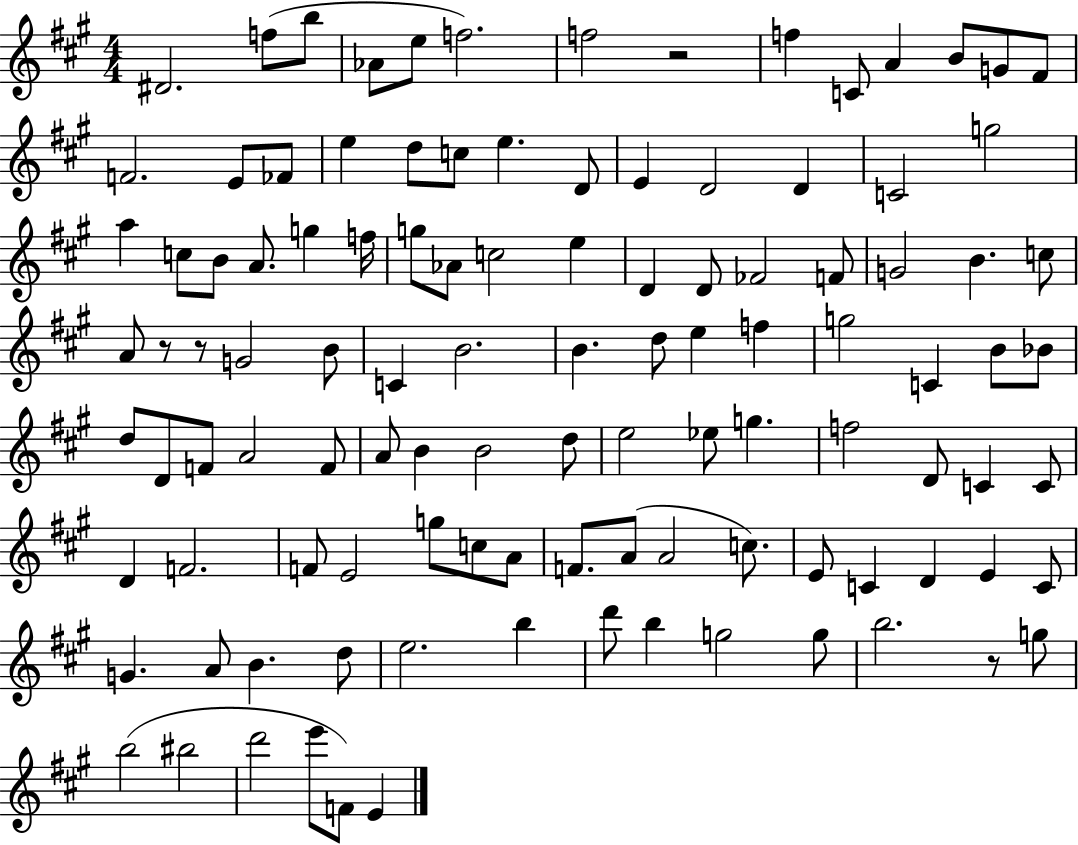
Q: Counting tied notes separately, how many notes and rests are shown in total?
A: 110